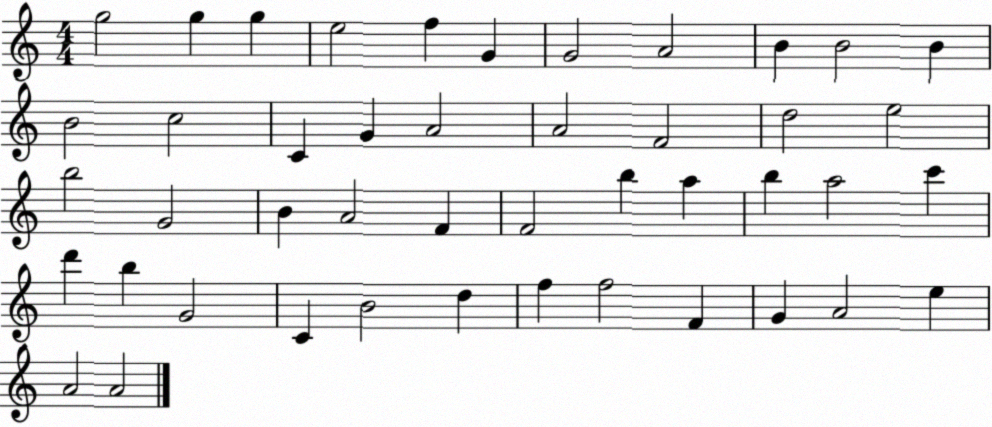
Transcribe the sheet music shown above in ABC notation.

X:1
T:
M:4/4
L:1/8
K:C
g4 g2 g2 | e4 f2 G2 | G4 A4 | B2 B4 B2 |
B4 c4 | C2 G2 A4 | A4 F4 | d4 e4 |
b4 G4 | B2 A4 F2 | F4 b2 a2 | b2 a4 c'2 |
d'2 b2 G4 | C2 B4 d2 | f2 f4 F2 | G2 A4 e2 |
A4 A4 |]